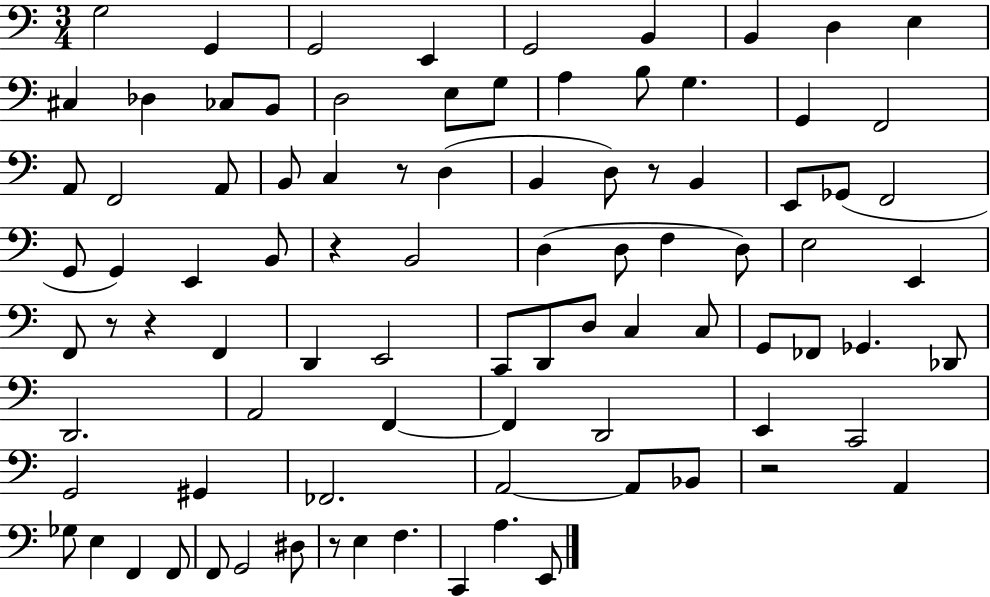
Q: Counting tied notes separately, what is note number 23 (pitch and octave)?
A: F2